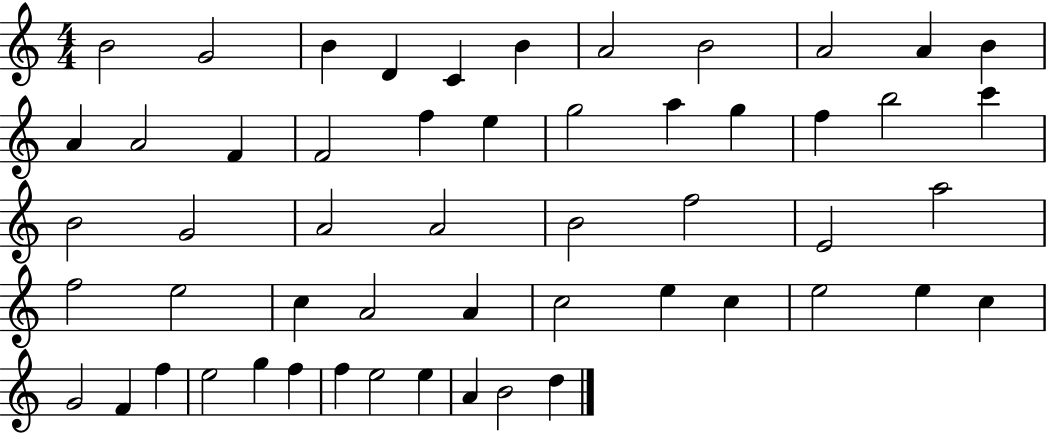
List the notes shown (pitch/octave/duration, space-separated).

B4/h G4/h B4/q D4/q C4/q B4/q A4/h B4/h A4/h A4/q B4/q A4/q A4/h F4/q F4/h F5/q E5/q G5/h A5/q G5/q F5/q B5/h C6/q B4/h G4/h A4/h A4/h B4/h F5/h E4/h A5/h F5/h E5/h C5/q A4/h A4/q C5/h E5/q C5/q E5/h E5/q C5/q G4/h F4/q F5/q E5/h G5/q F5/q F5/q E5/h E5/q A4/q B4/h D5/q